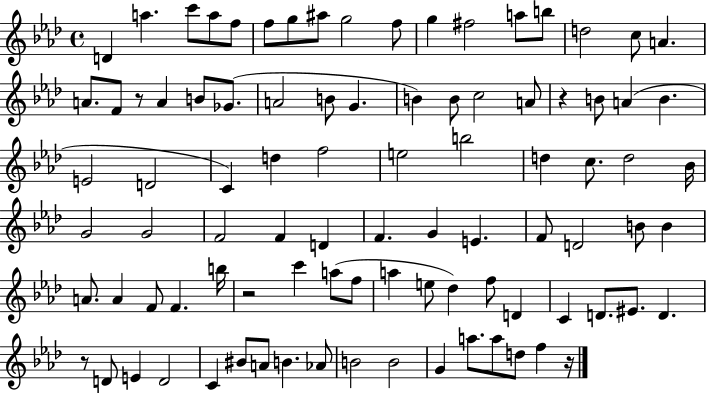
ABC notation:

X:1
T:
M:C
L:1/8
K:Ab
=D2 =a3 c' =a f | f g ^a g4 f | g2 ^f4 =a =b | =d4 c =A3 |
=A3/2 F z =A2 =B (_G3/2 | =A4 =B G3 | =B2) =B c4 =A | z2 =B (=A2 =B3 |
=E4 =D4 | C2) =d2 f4 | =e4 =b4 | =d2 c3/2 =d4 B/2 |
G4 G4 | F4 F2 =D2 | F3 G2 =E3 | F =D4 =B =B2 |
=A3/2 =A2 F F3 =b/2 | z4 c'2 (=a f | =a2 =e d2) f =D2 | C2 =D3/2 ^E3/2 =D3 |
z =D =E2 =D4 | C2 ^B =A =B3 _A | =B4 =B4 | G2 =a3/2 =a =d f2 z/2 |]